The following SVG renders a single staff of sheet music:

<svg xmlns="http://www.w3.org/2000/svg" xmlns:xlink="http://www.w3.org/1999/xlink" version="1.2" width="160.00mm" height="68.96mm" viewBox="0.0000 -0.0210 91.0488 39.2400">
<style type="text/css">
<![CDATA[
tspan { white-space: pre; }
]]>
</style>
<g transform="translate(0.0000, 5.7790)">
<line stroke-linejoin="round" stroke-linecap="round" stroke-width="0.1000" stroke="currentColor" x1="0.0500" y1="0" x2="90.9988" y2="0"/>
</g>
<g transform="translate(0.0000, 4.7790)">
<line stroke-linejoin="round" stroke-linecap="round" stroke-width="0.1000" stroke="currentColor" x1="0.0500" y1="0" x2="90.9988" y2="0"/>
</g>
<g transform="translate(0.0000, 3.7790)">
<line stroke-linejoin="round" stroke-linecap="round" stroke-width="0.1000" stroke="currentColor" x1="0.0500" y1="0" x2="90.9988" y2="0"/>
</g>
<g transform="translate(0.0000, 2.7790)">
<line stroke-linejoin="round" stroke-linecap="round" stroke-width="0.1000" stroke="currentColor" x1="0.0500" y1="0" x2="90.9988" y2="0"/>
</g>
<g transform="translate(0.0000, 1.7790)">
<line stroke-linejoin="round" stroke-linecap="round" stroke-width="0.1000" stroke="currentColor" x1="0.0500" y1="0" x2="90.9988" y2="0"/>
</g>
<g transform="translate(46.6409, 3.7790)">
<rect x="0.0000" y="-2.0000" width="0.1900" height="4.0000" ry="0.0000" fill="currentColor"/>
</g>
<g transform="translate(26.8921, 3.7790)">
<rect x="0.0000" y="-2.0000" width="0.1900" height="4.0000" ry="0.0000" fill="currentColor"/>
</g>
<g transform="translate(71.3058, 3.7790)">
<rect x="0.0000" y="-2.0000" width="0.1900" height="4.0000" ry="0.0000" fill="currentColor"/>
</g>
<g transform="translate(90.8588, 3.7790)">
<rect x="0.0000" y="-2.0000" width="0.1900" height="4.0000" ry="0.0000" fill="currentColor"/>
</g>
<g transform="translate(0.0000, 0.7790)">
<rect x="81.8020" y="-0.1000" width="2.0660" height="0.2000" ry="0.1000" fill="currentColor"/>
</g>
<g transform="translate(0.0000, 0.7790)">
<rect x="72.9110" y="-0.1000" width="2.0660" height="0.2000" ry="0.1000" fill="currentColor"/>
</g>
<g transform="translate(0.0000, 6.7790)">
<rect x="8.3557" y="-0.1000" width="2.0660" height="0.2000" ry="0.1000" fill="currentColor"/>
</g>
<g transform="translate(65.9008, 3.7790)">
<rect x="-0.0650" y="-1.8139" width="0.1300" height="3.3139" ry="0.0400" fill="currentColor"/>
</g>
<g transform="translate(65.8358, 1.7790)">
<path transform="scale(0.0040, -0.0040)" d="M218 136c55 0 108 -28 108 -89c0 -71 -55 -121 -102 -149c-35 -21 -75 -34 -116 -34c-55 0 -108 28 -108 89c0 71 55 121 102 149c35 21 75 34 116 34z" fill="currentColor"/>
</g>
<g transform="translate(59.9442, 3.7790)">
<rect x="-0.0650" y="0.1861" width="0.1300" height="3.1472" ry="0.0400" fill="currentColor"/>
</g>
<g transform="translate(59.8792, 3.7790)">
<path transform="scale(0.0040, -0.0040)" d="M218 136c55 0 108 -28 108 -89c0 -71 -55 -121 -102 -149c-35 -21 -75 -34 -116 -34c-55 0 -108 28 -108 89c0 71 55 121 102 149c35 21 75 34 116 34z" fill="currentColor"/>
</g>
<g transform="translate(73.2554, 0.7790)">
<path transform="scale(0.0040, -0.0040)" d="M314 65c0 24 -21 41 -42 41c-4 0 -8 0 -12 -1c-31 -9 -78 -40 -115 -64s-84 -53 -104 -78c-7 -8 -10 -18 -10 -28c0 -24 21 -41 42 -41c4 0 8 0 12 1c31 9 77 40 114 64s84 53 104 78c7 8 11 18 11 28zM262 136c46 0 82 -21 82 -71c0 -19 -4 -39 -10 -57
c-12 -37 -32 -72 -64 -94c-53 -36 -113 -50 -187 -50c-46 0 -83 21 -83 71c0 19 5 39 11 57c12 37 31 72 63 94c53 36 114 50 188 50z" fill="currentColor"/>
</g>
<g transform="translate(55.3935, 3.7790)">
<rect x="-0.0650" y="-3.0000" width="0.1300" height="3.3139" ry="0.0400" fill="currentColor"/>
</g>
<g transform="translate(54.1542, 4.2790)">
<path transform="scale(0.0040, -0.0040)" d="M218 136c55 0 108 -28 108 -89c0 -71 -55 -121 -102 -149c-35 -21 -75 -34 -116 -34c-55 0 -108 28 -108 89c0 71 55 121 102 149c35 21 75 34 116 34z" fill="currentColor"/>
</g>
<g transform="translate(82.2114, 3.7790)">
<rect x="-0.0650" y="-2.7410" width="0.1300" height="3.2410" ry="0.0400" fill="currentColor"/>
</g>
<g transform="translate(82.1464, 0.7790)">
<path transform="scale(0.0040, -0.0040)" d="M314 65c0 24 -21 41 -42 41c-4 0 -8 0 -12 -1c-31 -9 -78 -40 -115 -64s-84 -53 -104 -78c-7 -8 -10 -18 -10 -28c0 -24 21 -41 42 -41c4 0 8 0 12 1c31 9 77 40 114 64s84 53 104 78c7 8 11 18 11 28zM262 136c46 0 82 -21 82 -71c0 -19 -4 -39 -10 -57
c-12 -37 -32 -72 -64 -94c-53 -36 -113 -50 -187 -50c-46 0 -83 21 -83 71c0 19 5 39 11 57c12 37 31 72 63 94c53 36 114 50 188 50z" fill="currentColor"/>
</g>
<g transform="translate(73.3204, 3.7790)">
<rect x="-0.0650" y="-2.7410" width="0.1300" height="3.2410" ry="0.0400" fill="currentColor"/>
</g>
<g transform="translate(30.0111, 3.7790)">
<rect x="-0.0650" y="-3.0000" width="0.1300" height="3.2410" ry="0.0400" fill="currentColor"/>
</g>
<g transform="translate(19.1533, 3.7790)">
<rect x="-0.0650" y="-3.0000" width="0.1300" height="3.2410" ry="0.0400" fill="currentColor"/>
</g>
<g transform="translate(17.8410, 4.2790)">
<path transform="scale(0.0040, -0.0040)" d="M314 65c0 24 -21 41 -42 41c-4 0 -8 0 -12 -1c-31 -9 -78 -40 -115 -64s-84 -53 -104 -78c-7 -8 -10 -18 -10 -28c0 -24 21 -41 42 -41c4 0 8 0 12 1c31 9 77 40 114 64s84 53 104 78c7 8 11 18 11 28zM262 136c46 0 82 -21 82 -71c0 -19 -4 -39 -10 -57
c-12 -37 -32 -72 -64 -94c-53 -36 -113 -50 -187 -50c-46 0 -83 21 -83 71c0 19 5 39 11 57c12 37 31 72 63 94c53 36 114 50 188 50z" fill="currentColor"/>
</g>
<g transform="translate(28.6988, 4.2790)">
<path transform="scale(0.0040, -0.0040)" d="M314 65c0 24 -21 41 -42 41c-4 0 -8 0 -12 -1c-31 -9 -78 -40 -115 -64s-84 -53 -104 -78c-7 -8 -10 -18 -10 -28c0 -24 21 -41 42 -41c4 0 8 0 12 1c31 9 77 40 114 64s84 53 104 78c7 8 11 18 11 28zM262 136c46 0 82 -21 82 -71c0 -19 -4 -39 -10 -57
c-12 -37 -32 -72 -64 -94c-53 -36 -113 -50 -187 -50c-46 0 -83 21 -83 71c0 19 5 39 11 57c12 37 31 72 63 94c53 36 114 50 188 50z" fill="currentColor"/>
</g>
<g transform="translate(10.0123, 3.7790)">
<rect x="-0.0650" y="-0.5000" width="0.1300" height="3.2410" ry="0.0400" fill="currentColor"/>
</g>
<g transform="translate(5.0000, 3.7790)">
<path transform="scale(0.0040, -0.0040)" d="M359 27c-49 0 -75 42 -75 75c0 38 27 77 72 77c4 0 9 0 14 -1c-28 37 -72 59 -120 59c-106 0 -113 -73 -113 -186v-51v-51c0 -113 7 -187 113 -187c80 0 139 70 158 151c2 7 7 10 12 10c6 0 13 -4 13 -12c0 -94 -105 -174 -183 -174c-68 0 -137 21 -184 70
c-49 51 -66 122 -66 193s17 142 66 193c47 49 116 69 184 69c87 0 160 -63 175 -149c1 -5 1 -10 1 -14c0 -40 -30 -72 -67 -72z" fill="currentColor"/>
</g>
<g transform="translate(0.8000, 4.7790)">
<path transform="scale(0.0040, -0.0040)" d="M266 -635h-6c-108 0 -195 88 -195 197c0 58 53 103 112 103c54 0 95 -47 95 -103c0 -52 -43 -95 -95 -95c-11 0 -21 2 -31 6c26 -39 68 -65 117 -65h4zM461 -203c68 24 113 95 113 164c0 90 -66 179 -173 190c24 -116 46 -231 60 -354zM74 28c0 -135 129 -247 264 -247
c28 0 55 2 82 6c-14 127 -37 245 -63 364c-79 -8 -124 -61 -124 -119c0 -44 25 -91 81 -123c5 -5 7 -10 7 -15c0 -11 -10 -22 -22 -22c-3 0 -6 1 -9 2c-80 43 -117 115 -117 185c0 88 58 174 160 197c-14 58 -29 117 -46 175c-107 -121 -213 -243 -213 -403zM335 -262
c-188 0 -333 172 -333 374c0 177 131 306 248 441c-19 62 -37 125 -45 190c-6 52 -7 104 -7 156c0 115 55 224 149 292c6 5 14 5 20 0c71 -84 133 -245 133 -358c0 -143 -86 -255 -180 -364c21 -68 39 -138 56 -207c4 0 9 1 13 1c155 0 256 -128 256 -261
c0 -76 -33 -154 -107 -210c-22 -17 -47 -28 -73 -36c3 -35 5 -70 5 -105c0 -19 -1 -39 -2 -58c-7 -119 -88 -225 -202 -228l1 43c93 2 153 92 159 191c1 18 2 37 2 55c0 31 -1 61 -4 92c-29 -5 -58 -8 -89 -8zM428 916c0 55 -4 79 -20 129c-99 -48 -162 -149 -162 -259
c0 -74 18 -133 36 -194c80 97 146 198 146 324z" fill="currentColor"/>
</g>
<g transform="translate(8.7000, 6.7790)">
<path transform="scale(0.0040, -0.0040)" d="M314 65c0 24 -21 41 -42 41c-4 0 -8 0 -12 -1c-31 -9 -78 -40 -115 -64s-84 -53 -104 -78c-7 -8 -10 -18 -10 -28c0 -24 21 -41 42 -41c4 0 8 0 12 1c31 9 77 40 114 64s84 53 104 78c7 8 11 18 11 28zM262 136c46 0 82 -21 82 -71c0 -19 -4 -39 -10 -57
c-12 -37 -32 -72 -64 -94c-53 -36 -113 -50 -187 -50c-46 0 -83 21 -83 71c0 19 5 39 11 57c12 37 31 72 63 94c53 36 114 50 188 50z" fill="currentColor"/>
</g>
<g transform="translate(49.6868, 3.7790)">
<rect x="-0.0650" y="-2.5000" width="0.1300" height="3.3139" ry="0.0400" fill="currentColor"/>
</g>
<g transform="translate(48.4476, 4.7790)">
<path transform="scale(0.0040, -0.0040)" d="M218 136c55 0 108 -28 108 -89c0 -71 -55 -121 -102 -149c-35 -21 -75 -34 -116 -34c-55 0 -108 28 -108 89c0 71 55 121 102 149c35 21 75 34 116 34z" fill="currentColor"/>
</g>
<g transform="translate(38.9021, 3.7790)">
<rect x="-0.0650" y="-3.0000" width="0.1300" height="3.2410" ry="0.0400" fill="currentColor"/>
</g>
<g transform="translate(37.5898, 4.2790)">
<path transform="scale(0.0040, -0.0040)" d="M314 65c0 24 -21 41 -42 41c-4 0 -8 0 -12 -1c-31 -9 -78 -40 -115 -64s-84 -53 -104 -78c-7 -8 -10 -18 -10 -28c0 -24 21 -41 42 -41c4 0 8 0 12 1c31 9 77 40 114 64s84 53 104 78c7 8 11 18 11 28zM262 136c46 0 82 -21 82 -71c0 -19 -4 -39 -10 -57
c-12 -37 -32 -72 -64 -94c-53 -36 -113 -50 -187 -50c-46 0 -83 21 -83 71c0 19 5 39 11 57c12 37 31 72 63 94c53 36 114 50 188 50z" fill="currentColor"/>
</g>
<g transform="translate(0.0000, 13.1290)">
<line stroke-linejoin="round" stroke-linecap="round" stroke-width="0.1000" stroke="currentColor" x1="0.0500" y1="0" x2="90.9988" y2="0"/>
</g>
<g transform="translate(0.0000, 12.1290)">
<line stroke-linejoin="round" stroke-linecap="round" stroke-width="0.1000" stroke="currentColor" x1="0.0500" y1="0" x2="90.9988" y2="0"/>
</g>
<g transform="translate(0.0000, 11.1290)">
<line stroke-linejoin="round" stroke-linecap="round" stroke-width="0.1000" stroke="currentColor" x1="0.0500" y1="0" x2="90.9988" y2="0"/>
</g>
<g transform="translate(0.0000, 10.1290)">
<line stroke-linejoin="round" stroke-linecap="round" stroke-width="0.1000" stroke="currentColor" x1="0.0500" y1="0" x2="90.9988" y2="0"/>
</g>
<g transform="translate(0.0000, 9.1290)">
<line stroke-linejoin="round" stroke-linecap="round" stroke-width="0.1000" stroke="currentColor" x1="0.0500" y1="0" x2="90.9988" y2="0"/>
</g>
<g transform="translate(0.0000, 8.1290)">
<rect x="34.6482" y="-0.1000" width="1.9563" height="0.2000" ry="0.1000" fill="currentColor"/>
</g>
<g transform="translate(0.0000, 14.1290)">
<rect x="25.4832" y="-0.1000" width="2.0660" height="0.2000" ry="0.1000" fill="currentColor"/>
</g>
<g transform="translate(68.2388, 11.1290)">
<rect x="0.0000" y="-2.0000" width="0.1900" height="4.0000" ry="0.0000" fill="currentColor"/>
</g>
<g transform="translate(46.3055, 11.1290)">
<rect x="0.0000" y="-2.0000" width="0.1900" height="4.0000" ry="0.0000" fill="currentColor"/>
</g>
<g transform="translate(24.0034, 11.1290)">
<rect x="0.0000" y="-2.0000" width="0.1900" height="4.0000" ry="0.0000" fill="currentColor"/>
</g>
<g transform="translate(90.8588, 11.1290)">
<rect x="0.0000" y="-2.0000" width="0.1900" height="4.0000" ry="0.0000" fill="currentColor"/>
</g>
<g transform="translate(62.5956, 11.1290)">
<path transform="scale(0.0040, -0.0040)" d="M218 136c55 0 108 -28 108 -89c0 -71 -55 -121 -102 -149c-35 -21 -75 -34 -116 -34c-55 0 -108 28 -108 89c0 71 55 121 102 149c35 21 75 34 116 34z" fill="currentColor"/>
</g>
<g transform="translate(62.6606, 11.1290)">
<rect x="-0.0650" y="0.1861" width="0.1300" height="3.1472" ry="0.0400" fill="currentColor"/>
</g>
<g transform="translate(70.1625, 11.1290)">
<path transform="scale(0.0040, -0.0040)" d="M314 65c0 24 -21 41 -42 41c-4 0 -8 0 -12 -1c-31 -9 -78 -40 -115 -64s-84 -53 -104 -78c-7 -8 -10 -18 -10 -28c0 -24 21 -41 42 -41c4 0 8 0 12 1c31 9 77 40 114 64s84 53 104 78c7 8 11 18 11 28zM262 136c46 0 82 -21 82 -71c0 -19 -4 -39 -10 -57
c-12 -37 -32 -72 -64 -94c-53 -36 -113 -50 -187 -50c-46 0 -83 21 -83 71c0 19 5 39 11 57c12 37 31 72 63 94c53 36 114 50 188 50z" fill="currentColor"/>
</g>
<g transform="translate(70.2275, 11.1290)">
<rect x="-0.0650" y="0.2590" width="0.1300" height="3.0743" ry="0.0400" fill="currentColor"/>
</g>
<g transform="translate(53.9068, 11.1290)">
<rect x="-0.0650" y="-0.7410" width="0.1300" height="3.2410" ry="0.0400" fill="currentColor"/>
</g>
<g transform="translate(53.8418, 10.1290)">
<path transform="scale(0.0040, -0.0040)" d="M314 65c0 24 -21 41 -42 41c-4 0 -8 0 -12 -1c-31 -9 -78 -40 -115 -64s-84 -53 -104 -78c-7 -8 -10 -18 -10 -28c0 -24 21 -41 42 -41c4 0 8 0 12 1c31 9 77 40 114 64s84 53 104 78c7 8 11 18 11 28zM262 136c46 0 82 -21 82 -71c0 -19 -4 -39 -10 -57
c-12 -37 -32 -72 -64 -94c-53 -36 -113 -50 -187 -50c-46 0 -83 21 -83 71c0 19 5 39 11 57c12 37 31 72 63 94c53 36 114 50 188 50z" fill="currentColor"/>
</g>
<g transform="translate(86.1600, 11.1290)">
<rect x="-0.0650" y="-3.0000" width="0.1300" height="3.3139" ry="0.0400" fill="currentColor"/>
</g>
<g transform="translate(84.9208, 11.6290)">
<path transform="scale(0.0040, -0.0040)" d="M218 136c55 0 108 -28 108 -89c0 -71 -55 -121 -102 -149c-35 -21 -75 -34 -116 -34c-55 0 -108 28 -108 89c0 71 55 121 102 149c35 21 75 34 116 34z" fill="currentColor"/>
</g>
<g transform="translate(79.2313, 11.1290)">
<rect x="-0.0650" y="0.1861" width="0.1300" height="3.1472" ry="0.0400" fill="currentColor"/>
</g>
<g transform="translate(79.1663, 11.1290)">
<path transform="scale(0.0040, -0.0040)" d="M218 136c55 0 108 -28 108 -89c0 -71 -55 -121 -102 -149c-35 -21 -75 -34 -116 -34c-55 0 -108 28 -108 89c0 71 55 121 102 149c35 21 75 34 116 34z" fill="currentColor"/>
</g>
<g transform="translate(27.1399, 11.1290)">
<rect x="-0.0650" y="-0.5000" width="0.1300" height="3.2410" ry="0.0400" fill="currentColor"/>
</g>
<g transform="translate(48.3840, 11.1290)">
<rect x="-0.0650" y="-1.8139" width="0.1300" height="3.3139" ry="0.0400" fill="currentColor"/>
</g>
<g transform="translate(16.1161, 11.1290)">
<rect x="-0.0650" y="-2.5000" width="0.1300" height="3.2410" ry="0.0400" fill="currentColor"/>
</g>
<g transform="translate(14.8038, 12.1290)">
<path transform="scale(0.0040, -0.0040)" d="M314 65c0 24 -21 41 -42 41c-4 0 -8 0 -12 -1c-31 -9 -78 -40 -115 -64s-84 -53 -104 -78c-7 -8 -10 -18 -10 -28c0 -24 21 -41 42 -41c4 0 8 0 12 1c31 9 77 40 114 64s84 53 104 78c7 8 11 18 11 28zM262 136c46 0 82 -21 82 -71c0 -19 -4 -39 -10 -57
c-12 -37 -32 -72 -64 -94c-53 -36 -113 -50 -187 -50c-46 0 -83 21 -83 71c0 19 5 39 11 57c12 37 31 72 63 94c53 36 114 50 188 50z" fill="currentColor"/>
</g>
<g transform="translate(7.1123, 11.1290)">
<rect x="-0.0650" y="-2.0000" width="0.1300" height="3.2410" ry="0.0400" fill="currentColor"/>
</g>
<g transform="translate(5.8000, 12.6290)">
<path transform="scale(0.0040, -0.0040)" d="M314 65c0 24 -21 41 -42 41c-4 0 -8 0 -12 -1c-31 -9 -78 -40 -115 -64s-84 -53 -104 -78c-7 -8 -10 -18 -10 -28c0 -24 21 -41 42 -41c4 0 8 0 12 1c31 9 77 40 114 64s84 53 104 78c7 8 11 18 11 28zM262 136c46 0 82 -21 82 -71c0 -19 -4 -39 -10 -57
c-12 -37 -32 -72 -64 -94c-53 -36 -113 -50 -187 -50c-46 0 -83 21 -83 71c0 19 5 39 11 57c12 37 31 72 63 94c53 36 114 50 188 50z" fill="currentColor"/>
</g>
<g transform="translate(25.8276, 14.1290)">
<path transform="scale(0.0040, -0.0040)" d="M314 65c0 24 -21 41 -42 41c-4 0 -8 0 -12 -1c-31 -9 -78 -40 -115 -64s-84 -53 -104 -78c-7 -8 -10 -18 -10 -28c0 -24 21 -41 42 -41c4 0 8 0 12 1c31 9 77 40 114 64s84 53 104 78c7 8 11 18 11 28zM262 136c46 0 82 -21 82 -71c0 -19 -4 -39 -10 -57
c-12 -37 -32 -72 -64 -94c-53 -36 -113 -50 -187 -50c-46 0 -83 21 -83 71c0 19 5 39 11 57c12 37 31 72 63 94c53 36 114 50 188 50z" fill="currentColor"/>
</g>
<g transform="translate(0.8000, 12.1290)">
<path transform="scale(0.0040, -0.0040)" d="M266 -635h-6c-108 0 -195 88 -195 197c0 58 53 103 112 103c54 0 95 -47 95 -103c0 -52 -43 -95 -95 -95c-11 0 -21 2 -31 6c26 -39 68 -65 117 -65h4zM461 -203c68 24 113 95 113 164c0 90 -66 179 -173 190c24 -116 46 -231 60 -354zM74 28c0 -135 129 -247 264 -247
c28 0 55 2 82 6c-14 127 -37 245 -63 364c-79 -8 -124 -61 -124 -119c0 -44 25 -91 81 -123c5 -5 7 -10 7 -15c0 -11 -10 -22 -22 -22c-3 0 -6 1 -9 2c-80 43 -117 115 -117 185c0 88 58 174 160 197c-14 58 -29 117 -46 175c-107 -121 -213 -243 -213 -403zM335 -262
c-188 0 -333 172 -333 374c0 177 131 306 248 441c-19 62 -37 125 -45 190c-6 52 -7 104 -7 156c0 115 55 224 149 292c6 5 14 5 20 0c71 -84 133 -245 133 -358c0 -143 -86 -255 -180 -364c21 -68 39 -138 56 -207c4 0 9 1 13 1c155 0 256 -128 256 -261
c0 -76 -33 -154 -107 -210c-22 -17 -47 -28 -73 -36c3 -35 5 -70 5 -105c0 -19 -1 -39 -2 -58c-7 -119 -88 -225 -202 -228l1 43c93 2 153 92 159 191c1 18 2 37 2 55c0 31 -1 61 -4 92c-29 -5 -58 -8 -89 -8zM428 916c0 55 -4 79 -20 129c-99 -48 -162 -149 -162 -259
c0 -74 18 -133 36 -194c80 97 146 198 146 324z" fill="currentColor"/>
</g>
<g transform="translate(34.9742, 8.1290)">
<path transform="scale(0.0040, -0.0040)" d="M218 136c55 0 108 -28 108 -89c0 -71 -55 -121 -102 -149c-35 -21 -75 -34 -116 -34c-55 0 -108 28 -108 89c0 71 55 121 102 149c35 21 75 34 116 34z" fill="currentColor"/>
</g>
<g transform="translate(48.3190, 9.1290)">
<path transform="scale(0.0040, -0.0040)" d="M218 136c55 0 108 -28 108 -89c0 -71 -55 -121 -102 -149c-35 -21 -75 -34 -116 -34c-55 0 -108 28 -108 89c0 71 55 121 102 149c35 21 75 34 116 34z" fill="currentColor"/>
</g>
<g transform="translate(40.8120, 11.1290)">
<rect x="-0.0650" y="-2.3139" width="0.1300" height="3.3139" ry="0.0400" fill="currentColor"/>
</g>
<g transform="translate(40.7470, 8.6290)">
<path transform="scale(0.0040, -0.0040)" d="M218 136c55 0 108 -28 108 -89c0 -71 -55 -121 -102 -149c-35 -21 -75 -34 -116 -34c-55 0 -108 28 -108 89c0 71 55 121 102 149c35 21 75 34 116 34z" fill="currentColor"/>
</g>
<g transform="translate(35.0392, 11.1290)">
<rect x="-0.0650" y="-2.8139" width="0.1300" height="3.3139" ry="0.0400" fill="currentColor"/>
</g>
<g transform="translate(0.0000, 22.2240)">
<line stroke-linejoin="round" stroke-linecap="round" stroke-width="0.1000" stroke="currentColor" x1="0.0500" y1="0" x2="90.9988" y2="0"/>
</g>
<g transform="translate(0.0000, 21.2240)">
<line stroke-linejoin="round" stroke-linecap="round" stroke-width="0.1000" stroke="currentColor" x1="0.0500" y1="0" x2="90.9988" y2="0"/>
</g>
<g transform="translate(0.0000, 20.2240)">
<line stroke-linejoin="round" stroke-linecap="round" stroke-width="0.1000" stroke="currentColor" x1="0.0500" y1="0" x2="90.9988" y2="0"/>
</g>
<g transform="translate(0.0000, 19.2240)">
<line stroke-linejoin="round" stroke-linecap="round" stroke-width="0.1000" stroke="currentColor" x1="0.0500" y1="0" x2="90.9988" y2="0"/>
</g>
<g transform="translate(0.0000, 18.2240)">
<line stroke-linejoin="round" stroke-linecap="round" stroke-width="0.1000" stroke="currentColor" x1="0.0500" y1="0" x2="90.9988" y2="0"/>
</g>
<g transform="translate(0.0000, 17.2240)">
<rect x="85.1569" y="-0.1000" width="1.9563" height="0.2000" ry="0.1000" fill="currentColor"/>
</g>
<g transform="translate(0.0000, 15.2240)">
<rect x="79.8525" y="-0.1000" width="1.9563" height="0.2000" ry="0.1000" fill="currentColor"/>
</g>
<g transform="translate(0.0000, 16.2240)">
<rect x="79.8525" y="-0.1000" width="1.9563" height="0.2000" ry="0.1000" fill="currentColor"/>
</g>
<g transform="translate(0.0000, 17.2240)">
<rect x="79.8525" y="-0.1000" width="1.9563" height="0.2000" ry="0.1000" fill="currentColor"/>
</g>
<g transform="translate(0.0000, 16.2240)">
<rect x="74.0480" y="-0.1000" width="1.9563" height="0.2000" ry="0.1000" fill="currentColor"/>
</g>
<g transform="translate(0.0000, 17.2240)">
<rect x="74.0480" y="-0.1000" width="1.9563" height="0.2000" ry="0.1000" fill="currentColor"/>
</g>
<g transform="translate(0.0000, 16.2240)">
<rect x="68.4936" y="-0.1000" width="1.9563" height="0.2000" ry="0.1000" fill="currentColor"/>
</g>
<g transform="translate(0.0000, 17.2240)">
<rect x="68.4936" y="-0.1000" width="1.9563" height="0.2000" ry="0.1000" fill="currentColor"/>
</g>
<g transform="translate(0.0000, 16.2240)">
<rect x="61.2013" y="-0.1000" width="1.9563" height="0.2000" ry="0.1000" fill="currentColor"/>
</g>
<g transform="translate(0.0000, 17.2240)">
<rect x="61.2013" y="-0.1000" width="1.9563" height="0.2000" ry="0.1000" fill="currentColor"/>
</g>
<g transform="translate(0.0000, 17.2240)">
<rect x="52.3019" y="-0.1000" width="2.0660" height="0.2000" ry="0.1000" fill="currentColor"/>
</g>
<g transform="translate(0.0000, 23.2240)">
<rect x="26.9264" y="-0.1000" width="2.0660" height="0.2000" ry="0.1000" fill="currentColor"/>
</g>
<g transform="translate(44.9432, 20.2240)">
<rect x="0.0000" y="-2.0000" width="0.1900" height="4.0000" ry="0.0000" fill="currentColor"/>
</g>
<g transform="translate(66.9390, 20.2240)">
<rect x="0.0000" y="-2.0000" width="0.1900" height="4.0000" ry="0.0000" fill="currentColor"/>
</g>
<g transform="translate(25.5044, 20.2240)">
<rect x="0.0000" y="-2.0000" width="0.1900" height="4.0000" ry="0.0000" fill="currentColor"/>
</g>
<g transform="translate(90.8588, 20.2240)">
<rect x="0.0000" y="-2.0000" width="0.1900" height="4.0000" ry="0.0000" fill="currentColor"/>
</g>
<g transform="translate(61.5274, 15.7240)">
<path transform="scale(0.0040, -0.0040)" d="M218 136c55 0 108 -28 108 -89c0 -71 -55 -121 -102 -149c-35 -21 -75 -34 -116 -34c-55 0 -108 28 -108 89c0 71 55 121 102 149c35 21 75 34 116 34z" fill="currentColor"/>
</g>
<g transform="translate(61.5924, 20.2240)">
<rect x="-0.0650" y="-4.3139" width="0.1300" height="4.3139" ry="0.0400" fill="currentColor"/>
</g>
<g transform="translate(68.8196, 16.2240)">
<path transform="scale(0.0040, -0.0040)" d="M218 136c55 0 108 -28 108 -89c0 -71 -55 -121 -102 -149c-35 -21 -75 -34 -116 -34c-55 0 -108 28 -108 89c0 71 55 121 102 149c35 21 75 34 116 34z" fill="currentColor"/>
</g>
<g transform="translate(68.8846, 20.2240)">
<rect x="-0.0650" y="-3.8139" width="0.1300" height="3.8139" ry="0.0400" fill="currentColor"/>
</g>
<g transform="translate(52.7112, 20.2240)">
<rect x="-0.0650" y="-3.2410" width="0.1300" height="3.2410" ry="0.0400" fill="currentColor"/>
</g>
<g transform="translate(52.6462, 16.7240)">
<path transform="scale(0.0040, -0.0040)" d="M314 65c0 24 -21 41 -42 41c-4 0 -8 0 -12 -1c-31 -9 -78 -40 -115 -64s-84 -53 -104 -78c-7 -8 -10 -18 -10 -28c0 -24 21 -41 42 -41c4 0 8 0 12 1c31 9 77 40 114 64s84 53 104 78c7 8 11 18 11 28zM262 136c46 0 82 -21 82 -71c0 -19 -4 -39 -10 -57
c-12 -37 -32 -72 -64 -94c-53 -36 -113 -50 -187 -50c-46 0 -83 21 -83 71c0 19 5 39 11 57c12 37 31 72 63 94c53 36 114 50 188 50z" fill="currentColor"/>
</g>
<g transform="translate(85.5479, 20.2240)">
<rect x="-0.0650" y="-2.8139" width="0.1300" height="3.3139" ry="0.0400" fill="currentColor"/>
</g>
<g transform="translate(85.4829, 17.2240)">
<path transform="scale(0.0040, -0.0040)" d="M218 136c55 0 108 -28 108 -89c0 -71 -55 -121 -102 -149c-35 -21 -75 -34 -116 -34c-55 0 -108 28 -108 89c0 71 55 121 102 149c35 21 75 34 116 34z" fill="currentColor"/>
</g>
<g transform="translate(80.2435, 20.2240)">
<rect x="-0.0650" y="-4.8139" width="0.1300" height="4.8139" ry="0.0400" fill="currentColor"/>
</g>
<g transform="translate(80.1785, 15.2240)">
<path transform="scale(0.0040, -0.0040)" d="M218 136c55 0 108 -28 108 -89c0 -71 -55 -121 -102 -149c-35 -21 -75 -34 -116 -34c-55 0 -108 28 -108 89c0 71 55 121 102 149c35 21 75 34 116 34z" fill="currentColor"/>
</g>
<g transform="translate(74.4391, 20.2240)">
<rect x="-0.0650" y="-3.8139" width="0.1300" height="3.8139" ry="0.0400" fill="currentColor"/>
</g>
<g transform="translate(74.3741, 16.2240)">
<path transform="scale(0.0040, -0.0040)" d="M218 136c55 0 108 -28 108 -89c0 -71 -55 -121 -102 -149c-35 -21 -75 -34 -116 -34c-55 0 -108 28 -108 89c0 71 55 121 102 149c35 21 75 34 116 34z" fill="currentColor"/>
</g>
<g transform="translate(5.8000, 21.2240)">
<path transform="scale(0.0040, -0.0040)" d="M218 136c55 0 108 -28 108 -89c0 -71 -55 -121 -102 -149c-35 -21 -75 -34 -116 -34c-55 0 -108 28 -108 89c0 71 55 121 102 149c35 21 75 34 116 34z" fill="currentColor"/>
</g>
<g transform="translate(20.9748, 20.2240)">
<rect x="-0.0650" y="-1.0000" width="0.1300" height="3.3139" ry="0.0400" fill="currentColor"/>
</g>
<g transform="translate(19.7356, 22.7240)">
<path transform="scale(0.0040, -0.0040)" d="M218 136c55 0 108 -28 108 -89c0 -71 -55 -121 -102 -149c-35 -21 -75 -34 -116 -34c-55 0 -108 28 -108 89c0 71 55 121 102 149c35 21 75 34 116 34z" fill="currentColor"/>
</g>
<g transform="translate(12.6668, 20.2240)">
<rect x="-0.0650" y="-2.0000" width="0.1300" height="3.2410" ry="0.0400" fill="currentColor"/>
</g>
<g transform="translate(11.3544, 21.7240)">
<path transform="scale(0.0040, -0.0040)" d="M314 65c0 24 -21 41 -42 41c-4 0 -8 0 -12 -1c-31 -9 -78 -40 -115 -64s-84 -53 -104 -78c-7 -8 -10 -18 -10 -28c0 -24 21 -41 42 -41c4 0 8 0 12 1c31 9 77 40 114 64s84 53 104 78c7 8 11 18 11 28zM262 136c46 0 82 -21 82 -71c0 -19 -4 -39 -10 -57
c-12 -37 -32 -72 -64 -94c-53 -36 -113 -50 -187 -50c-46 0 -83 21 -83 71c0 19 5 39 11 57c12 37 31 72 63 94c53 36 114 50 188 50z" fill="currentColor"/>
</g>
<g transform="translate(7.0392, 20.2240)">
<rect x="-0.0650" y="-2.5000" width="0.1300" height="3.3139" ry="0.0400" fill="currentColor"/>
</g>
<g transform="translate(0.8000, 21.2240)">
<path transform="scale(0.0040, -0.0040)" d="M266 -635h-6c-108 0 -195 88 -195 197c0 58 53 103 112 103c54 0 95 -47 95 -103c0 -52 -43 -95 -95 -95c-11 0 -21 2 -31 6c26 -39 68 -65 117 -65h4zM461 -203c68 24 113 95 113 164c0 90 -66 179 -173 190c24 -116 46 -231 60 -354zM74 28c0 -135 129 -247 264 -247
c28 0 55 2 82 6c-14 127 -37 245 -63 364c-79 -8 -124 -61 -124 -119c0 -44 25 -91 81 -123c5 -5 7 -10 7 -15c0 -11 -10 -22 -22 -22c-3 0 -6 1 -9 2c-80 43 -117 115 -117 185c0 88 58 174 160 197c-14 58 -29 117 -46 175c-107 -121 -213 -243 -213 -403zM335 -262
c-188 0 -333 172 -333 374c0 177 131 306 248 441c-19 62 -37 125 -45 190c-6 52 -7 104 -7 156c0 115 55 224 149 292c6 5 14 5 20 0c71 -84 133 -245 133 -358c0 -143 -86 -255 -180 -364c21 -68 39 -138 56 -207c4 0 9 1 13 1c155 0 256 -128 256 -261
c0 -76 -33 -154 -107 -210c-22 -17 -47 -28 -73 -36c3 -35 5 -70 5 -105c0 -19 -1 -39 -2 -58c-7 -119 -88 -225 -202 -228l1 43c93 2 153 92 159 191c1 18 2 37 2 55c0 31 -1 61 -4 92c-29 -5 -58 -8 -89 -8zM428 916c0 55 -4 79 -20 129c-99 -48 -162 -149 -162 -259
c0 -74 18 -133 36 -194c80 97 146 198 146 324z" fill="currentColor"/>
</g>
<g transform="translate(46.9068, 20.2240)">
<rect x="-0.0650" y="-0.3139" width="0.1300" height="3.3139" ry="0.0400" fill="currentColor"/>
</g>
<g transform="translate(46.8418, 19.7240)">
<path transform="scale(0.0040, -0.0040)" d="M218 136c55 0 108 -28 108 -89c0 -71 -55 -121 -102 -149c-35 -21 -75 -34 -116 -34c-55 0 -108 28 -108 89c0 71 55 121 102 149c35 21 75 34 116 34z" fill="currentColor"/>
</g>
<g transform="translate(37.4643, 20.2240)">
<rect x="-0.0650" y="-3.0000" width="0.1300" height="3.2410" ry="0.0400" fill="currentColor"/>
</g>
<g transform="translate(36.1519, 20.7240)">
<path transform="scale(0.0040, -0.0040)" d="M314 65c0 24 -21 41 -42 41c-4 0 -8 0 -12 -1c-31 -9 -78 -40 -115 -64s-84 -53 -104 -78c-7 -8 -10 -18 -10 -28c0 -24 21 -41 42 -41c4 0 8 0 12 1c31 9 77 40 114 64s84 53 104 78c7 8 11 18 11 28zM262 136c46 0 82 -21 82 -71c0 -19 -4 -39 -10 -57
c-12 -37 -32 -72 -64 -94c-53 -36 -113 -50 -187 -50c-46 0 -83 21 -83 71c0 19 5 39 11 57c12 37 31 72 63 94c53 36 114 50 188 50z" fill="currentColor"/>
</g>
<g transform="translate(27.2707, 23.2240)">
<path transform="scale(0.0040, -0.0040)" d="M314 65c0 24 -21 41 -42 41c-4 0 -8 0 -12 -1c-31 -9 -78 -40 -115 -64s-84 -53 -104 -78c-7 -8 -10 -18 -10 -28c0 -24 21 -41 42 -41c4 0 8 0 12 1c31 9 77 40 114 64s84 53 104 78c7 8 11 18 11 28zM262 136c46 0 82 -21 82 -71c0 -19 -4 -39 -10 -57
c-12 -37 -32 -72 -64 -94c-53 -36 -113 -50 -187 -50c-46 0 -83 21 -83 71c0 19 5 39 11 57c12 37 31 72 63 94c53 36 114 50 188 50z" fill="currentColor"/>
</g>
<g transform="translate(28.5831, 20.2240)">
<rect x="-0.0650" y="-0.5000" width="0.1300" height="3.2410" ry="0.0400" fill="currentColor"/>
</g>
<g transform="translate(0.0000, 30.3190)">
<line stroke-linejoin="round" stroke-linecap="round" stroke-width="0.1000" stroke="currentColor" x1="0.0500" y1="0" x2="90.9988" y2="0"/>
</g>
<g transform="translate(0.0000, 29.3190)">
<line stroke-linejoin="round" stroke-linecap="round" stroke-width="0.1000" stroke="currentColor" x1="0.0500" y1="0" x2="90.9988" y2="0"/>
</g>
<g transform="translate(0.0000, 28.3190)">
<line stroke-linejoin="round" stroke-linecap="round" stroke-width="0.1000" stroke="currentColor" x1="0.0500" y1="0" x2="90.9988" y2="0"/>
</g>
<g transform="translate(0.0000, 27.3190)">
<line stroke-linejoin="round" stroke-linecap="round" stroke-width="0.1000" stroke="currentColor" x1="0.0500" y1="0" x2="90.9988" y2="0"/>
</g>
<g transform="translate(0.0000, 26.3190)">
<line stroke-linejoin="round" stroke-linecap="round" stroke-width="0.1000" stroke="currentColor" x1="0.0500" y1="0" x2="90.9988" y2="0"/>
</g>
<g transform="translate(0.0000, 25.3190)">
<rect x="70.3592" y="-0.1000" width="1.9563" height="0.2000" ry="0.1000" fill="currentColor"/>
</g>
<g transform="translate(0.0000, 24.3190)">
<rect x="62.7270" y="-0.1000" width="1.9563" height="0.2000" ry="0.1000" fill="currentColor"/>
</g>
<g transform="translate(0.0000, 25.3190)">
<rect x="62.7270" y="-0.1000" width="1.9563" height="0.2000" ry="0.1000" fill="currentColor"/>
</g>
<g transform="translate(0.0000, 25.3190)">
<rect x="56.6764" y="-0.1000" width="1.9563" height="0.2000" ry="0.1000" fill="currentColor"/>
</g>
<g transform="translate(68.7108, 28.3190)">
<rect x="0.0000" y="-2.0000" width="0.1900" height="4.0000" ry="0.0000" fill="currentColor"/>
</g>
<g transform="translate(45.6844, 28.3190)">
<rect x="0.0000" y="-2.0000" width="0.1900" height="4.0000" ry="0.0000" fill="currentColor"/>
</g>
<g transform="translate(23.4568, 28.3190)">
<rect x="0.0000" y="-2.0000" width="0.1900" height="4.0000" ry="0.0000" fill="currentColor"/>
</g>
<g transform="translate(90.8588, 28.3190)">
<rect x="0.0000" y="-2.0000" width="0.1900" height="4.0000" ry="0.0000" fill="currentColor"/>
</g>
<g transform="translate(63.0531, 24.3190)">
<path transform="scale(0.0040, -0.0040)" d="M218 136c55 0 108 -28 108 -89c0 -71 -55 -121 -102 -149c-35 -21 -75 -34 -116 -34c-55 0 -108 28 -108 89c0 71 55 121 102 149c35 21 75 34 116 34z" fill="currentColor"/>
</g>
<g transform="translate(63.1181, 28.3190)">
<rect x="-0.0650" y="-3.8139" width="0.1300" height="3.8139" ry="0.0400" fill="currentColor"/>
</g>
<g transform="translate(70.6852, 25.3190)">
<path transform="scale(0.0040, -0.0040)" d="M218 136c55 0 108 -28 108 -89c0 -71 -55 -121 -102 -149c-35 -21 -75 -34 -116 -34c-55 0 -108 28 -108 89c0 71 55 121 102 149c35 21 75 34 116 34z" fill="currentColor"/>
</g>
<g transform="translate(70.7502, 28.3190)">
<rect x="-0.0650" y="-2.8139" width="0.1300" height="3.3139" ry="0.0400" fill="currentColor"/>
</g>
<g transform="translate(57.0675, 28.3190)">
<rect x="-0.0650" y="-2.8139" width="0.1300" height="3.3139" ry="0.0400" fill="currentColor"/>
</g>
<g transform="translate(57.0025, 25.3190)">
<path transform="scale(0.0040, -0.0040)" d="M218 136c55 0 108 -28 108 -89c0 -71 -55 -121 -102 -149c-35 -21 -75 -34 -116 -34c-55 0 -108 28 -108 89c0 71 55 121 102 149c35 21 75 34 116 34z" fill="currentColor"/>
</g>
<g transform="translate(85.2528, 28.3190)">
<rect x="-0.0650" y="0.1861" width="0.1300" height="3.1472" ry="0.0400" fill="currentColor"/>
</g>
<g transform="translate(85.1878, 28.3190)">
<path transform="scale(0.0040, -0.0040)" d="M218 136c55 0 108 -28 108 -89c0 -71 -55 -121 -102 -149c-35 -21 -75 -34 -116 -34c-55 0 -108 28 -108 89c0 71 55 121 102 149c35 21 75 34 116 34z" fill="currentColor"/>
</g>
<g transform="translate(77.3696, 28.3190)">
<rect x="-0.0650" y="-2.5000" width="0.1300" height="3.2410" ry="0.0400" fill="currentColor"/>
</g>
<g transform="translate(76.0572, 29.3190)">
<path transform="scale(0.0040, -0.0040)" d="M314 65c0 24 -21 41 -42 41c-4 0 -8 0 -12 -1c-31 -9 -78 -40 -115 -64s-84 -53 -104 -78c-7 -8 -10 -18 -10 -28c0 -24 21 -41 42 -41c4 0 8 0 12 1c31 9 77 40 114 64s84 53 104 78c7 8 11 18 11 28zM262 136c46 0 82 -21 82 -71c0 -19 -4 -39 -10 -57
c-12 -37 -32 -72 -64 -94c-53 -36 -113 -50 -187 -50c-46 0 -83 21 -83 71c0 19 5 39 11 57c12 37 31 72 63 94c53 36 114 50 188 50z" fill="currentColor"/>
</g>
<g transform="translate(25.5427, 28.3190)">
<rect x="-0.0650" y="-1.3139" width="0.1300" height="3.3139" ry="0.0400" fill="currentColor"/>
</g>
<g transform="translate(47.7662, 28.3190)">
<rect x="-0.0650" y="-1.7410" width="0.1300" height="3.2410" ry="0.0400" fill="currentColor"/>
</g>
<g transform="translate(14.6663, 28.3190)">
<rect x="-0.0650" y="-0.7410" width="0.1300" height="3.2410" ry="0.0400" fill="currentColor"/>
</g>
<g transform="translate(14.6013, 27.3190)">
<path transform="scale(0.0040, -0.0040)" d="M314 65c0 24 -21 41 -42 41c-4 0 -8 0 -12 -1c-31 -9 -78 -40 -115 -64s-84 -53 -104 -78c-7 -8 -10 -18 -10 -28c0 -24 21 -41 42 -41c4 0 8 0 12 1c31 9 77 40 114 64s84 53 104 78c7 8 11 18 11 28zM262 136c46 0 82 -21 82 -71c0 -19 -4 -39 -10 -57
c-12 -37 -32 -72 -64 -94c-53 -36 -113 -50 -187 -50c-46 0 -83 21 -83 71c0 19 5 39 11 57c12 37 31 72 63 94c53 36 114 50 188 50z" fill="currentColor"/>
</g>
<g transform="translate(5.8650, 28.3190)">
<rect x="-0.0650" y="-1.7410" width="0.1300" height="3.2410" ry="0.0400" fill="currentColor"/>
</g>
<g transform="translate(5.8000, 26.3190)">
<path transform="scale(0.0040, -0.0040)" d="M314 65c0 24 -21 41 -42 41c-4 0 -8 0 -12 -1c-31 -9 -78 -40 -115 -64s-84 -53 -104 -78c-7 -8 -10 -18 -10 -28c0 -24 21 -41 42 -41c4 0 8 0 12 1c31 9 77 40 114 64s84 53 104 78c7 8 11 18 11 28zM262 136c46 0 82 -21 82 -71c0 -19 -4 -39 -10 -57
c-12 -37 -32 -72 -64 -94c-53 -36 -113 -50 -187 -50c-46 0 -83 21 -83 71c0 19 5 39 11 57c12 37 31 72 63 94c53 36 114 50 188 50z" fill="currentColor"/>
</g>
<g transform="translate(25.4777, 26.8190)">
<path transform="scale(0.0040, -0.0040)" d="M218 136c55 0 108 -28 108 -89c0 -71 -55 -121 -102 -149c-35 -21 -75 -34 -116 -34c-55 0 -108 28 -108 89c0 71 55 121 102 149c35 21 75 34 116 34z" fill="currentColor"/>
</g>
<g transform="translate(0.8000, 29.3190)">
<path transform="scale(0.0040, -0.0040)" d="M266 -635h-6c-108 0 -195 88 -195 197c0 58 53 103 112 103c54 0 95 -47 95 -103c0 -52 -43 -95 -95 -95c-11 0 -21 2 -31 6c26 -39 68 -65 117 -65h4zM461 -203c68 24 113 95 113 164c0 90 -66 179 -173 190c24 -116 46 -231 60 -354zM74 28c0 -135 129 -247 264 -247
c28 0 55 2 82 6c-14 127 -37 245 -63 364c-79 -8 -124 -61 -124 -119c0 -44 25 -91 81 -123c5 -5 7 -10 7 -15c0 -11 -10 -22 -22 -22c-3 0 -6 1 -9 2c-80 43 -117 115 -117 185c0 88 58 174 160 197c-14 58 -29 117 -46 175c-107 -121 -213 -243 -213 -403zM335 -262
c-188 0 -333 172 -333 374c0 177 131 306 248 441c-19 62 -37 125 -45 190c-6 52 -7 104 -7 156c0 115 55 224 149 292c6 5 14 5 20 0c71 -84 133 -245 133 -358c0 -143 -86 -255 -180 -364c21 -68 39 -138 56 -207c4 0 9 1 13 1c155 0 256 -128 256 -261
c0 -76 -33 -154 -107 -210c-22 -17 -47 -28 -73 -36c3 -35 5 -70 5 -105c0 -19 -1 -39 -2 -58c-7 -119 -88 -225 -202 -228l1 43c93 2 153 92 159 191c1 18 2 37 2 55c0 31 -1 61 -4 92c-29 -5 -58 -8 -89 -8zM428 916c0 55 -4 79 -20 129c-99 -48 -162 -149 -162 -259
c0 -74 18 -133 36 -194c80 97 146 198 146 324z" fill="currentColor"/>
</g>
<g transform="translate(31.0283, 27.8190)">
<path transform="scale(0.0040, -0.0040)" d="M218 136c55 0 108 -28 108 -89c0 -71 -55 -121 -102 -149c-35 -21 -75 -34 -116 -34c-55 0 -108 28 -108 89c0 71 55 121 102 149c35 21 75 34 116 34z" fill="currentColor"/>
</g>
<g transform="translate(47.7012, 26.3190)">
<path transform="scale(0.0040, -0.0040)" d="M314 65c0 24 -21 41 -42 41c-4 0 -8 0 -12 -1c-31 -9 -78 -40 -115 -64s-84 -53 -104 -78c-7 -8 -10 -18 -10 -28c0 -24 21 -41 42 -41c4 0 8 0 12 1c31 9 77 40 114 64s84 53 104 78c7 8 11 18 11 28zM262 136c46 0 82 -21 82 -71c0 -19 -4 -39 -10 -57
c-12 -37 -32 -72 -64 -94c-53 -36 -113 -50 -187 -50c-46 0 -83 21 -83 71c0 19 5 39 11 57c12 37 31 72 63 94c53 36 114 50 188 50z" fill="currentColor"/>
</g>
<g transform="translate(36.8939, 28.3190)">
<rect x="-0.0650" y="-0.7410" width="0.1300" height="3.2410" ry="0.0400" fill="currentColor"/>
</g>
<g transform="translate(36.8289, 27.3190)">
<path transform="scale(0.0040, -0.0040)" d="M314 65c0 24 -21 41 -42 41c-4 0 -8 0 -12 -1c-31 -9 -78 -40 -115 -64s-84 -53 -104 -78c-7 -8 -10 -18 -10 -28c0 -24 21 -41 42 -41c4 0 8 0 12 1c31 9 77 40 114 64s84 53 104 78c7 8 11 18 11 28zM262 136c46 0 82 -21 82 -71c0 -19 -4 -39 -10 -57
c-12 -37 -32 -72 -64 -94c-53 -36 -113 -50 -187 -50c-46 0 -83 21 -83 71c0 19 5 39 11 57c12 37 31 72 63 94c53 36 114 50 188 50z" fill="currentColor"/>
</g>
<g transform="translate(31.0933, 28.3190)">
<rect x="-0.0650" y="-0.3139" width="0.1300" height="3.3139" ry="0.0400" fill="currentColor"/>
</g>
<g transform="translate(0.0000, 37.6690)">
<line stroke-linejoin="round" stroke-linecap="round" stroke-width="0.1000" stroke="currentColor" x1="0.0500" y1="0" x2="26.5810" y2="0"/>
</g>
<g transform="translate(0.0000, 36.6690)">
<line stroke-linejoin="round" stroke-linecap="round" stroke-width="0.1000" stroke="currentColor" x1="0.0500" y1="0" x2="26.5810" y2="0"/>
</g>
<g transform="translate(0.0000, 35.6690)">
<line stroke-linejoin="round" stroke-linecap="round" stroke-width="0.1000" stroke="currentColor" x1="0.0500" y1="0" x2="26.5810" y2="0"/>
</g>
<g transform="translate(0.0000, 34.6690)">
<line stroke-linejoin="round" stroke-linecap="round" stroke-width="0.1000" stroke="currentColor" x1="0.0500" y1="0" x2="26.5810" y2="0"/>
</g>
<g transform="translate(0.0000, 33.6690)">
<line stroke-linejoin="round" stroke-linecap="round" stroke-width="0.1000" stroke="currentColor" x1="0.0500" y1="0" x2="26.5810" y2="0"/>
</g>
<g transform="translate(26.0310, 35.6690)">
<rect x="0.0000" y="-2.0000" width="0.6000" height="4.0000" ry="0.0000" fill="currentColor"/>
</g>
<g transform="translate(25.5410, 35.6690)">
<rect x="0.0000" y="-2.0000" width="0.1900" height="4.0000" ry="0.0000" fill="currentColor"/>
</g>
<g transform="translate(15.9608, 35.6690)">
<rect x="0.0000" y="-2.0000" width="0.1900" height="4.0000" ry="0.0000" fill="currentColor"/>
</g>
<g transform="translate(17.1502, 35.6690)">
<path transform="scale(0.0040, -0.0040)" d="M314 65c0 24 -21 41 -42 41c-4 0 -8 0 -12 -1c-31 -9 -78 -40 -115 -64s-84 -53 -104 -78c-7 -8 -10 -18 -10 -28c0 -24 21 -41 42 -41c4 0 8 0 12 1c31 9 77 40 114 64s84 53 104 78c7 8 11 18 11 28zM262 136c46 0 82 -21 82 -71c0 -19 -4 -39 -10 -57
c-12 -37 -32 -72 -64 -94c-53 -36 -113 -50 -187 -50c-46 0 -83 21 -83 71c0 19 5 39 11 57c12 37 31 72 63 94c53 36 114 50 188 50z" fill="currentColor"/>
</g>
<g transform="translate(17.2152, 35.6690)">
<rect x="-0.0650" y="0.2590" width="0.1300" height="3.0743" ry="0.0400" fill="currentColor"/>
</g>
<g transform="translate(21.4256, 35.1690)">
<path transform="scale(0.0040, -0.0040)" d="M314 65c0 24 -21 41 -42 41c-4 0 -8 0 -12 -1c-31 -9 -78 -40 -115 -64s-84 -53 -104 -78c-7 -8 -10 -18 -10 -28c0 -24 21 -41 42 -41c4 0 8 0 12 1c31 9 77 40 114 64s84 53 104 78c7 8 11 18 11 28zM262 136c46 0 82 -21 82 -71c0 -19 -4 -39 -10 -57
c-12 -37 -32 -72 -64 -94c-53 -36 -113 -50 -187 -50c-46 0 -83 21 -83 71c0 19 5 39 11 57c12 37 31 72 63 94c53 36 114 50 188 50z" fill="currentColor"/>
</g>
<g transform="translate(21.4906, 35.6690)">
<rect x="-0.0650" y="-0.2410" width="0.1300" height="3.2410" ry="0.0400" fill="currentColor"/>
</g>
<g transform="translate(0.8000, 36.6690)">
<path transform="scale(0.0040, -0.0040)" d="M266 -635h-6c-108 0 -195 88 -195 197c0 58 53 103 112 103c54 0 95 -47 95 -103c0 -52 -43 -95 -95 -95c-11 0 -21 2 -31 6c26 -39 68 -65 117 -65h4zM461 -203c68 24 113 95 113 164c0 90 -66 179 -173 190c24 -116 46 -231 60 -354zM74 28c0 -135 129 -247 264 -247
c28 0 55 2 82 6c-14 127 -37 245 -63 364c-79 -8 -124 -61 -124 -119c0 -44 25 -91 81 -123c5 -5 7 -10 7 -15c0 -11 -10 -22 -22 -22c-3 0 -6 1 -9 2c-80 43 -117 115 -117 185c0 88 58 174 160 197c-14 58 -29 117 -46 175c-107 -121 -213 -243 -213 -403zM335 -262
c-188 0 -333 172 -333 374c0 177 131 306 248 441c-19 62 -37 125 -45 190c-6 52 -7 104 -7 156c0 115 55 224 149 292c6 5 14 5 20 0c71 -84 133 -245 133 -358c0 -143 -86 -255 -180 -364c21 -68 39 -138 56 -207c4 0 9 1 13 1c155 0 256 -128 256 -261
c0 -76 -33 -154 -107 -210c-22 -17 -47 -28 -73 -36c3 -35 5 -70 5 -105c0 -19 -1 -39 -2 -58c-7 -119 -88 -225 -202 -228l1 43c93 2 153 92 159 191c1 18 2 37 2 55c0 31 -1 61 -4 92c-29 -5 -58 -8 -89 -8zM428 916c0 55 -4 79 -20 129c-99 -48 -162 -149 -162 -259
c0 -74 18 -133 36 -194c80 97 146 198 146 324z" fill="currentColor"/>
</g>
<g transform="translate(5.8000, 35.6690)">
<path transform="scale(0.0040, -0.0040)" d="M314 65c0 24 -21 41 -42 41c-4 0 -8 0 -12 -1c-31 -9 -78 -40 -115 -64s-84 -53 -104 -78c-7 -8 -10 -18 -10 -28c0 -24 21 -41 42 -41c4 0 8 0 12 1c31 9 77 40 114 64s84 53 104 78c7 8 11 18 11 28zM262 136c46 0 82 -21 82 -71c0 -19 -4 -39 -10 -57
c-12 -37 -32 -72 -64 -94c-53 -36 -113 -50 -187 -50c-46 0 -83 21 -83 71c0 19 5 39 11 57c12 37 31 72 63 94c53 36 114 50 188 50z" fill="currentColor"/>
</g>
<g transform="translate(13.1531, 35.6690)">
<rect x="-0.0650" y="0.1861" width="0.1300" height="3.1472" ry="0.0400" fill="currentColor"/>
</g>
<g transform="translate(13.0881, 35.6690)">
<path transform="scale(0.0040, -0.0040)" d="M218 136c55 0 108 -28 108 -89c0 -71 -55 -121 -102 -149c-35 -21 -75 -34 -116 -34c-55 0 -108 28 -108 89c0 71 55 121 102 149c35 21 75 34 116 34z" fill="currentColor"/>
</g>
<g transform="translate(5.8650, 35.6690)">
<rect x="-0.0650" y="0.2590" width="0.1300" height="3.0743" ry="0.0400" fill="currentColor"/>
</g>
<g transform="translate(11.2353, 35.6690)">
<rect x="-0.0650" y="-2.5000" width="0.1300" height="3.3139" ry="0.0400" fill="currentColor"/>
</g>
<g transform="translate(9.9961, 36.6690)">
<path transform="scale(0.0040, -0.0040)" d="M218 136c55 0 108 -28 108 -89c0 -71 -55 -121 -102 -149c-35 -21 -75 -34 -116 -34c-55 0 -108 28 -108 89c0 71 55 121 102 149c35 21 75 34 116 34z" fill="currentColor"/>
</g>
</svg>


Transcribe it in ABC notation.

X:1
T:
M:C
L:1/8
K:C
C4 A4 | A4 A4 | G2 A2 B2 f2 | a4 a4 |
F4 G4 | C4 a2 g2 | f2 d4 B2 | B4 B2 A2 |
G2 F4 D2 | C4 A4 | c2 b4 d'2 | c'2 c'2 e'2 a2 |
f4 d4 | e2 c2 d4 | f4 a2 c'2 | a2 G4 B2 |
B4 G2 B2 | B4 c4 |]